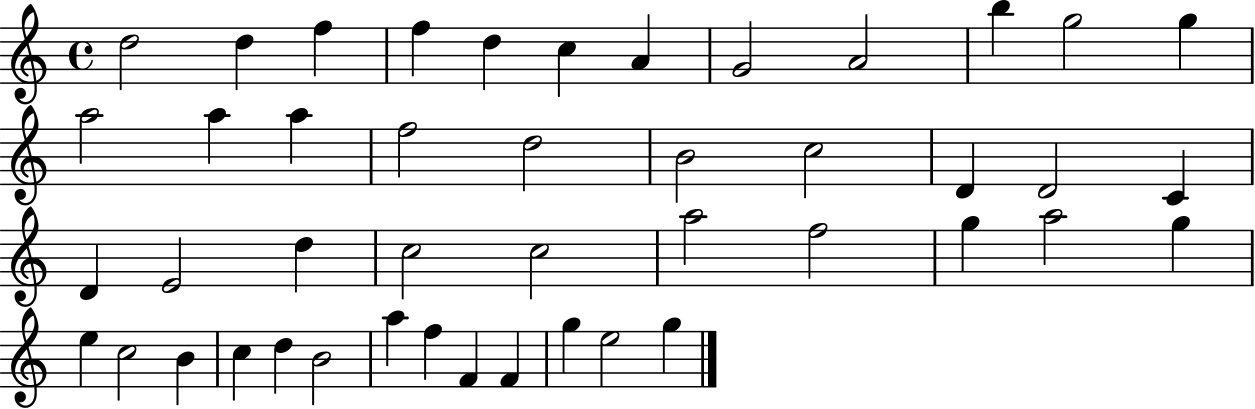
{
  \clef treble
  \time 4/4
  \defaultTimeSignature
  \key c \major
  d''2 d''4 f''4 | f''4 d''4 c''4 a'4 | g'2 a'2 | b''4 g''2 g''4 | \break a''2 a''4 a''4 | f''2 d''2 | b'2 c''2 | d'4 d'2 c'4 | \break d'4 e'2 d''4 | c''2 c''2 | a''2 f''2 | g''4 a''2 g''4 | \break e''4 c''2 b'4 | c''4 d''4 b'2 | a''4 f''4 f'4 f'4 | g''4 e''2 g''4 | \break \bar "|."
}